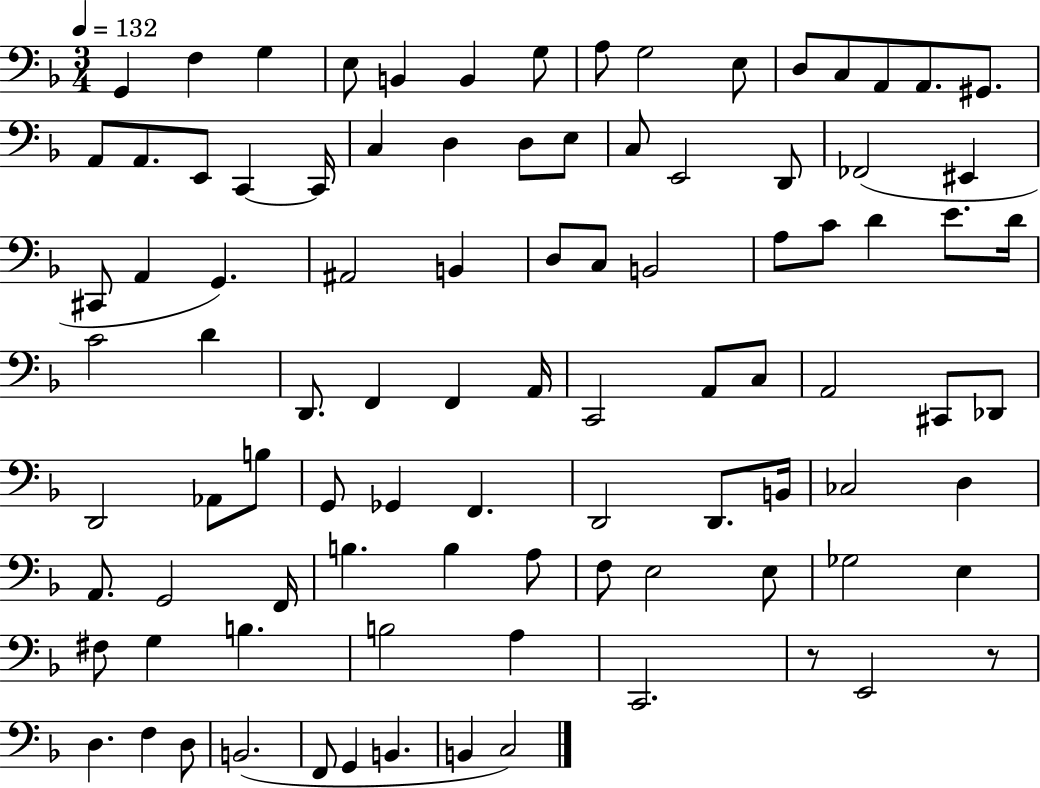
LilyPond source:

{
  \clef bass
  \numericTimeSignature
  \time 3/4
  \key f \major
  \tempo 4 = 132
  g,4 f4 g4 | e8 b,4 b,4 g8 | a8 g2 e8 | d8 c8 a,8 a,8. gis,8. | \break a,8 a,8. e,8 c,4~ c,16 | c4 d4 d8 e8 | c8 e,2 d,8 | fes,2( eis,4 | \break cis,8 a,4 g,4.) | ais,2 b,4 | d8 c8 b,2 | a8 c'8 d'4 e'8. d'16 | \break c'2 d'4 | d,8. f,4 f,4 a,16 | c,2 a,8 c8 | a,2 cis,8 des,8 | \break d,2 aes,8 b8 | g,8 ges,4 f,4. | d,2 d,8. b,16 | ces2 d4 | \break a,8. g,2 f,16 | b4. b4 a8 | f8 e2 e8 | ges2 e4 | \break fis8 g4 b4. | b2 a4 | c,2. | r8 e,2 r8 | \break d4. f4 d8 | b,2.( | f,8 g,4 b,4. | b,4 c2) | \break \bar "|."
}